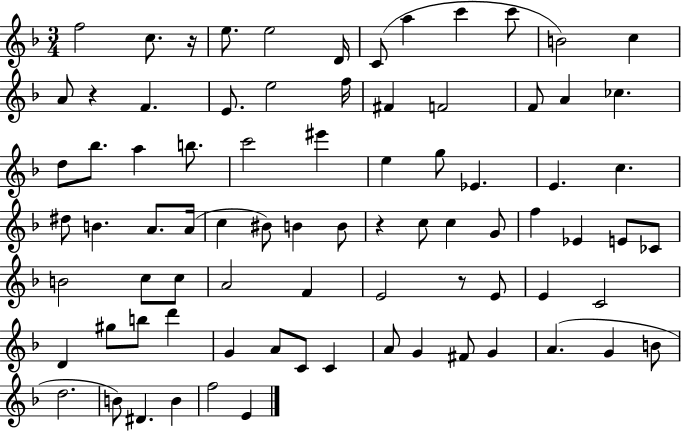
X:1
T:
M:3/4
L:1/8
K:F
f4 c3/2 z/2 | e3/2 e4 D/2 | (C a2 c'2 c' | =B4) c2 |
A z2 F3 | E3/2 e4 f/2 | ^F2 =F4 | F A2 _c3 |
d b3/2 a2 =b3/2 | c'4 ^e'2 | e2 g _E3 | E3 c3 |
^d =B3 A3/2 (A/2 | c2 ^B) =B2 =B | z2 c c2 G | f2 _E2 =E _C |
=B4 c c | A4 F2 | E4 z E | E2 C4 |
D2 ^g =b d'2 | G2 A C C2 | A G2 ^F G2 | (A3 G2 =B |
d6 | =B) ^D3 =B2 | f4 E2 |]